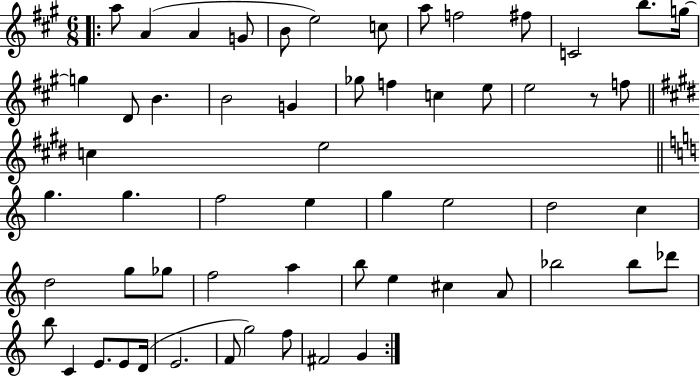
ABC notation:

X:1
T:
M:6/8
L:1/8
K:A
|: a (A2 A2 =G | B e4) =c | a =f4 ^f | =C4 b3/2 =g/2- |
=g2 D B3 | B4 =G2 | _g =f2 =c2 e | e4 z =f ||
K:E
=c2 e4 ||
K:Am
g3 g3 | f4 e2 | g2 e4 | d4 c2 |
d4 g _g | f4 a2 | b e2 ^c2 A | _b4 _b _d' |
b C2 E3/2 E (D/2 | E6 | F g4) f | ^F4 G2 :|